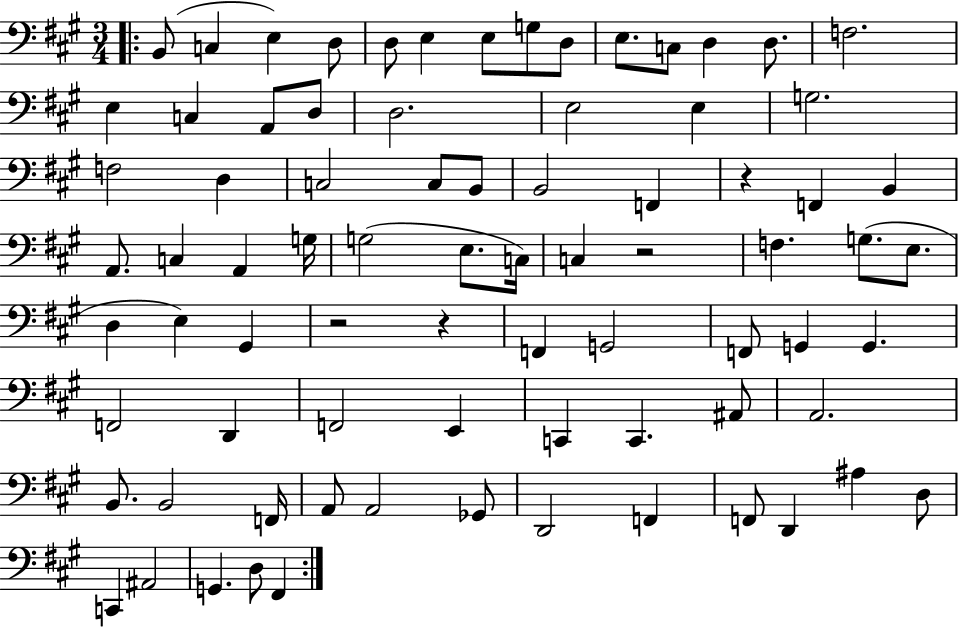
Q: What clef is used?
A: bass